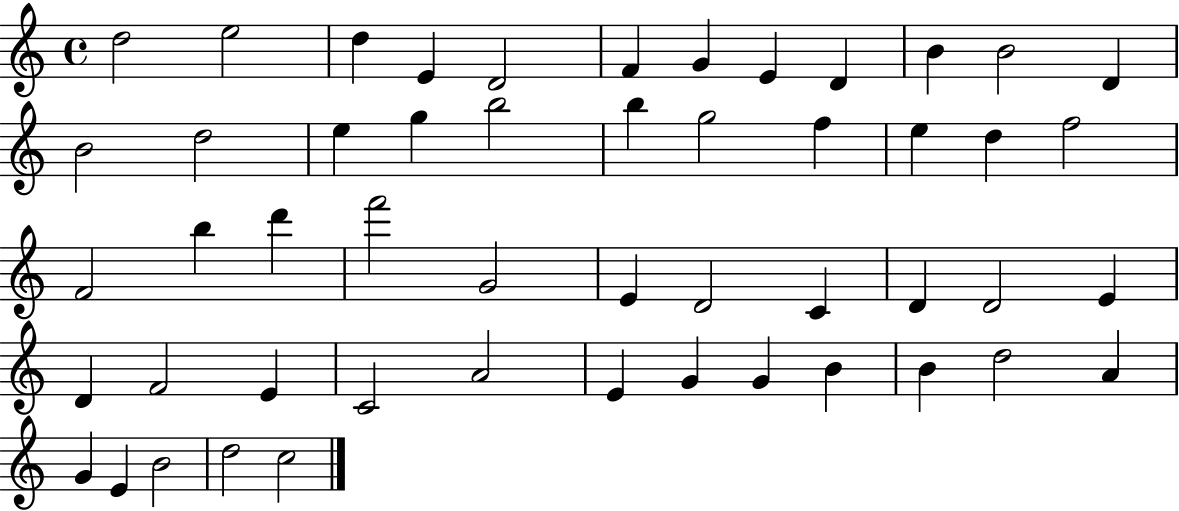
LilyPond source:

{
  \clef treble
  \time 4/4
  \defaultTimeSignature
  \key c \major
  d''2 e''2 | d''4 e'4 d'2 | f'4 g'4 e'4 d'4 | b'4 b'2 d'4 | \break b'2 d''2 | e''4 g''4 b''2 | b''4 g''2 f''4 | e''4 d''4 f''2 | \break f'2 b''4 d'''4 | f'''2 g'2 | e'4 d'2 c'4 | d'4 d'2 e'4 | \break d'4 f'2 e'4 | c'2 a'2 | e'4 g'4 g'4 b'4 | b'4 d''2 a'4 | \break g'4 e'4 b'2 | d''2 c''2 | \bar "|."
}